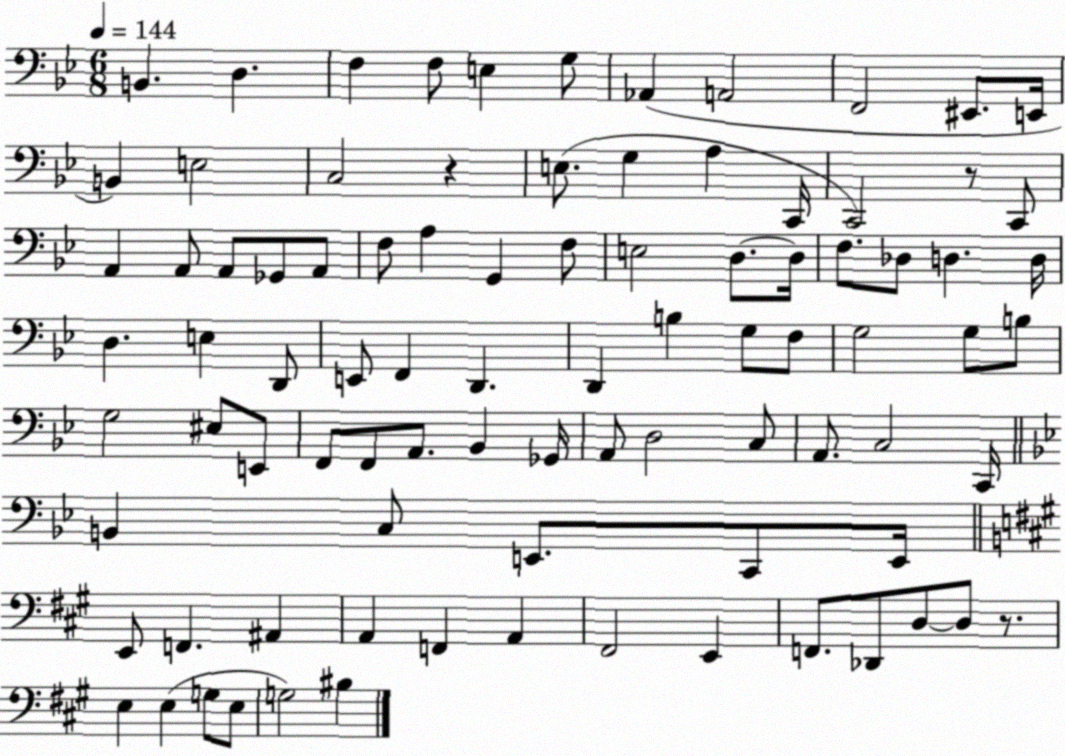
X:1
T:
M:6/8
L:1/8
Q:1/4=144
K:Bb clef=bass
=B,,3 D,3 | F,2 F, =E,2 G, | (_A,,2 =A,,4 | F,,4 ^E,,3/2 =E,,/2 |
=B,,2) =E,4 | C,4 z2 | (=E,3/2 G,2 A,2 C,,/2 | C,,4) z C,, |
A,,2 A,, A,, _G,, A,, | F, A,2 G,,2 F, | =E,4 D,3/2- D,/2 | F,3/2 _D, =D,3 =D,/2 |
D,3 =E,2 D,, | =E,, F,,2 D,,3 | D,,2 =B,2 G, F, | G,4 G, =B, |
G,4 ^E, =E,, | F,, F,, A,,3/2 B,,2 _G,,/2 | A,, D,4 C, | A,,3/2 C,4 C,,/2 ||
K:Gm clef=bass
=B,,2 C, =E,,3/2 C,, =E,,/2 ||
K:A clef=bass
E,, =F,,3 ^A,,2 | A,,2 =F,,2 A,,2 | F,,4 E,,2 | =F,,3/2 _D,, =D,- =D, z3/2 |
E,2 (E,2 =G, E, | =G,4) ^B,2 |]